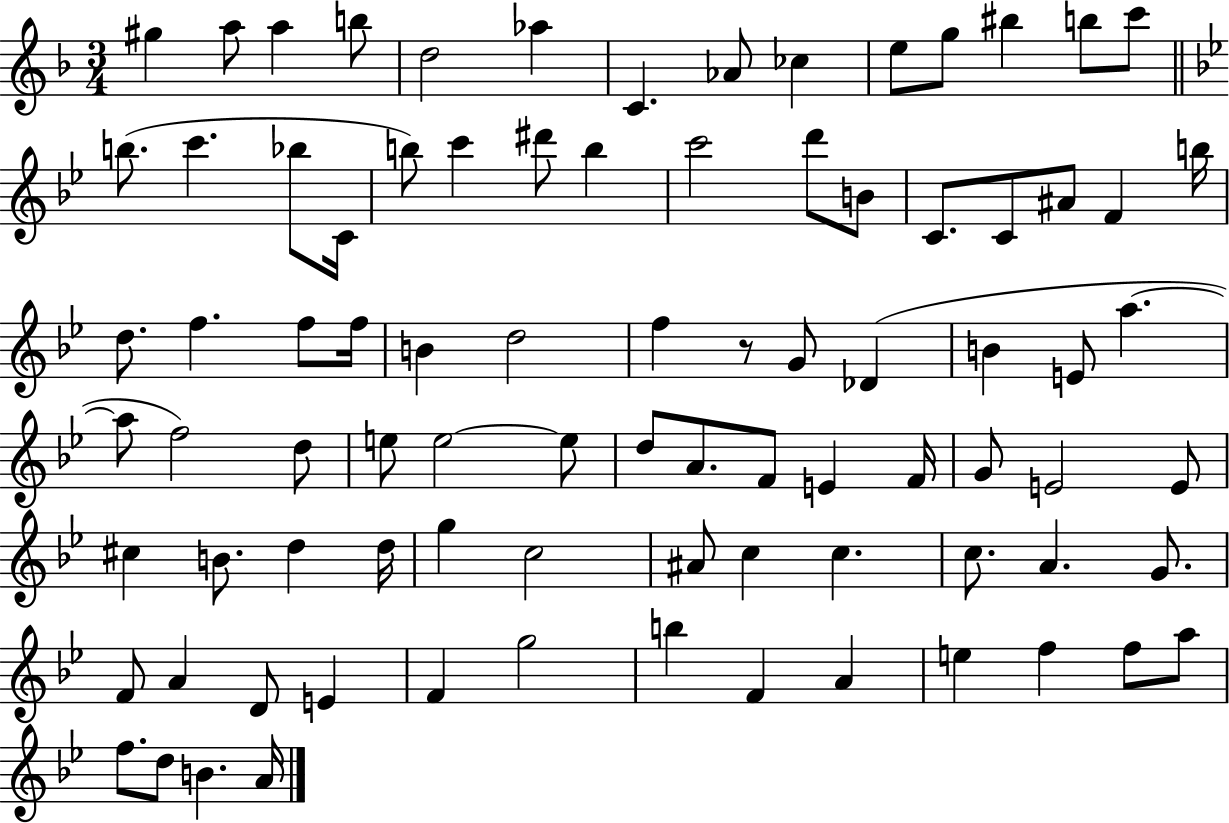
G#5/q A5/e A5/q B5/e D5/h Ab5/q C4/q. Ab4/e Cb5/q E5/e G5/e B#5/q B5/e C6/e B5/e. C6/q. Bb5/e C4/s B5/e C6/q D#6/e B5/q C6/h D6/e B4/e C4/e. C4/e A#4/e F4/q B5/s D5/e. F5/q. F5/e F5/s B4/q D5/h F5/q R/e G4/e Db4/q B4/q E4/e A5/q. A5/e F5/h D5/e E5/e E5/h E5/e D5/e A4/e. F4/e E4/q F4/s G4/e E4/h E4/e C#5/q B4/e. D5/q D5/s G5/q C5/h A#4/e C5/q C5/q. C5/e. A4/q. G4/e. F4/e A4/q D4/e E4/q F4/q G5/h B5/q F4/q A4/q E5/q F5/q F5/e A5/e F5/e. D5/e B4/q. A4/s